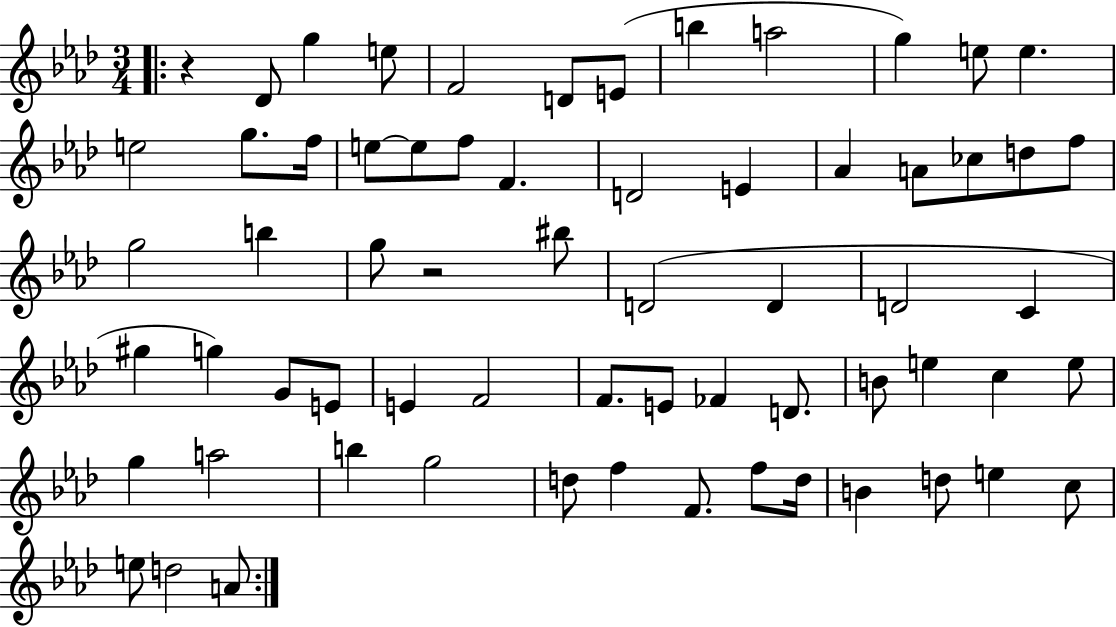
{
  \clef treble
  \numericTimeSignature
  \time 3/4
  \key aes \major
  \repeat volta 2 { \bar ".|:" r4 des'8 g''4 e''8 | f'2 d'8 e'8( | b''4 a''2 | g''4) e''8 e''4. | \break e''2 g''8. f''16 | e''8~ e''8 f''8 f'4. | d'2 e'4 | aes'4 a'8 ces''8 d''8 f''8 | \break g''2 b''4 | g''8 r2 bis''8 | d'2( d'4 | d'2 c'4 | \break gis''4 g''4) g'8 e'8 | e'4 f'2 | f'8. e'8 fes'4 d'8. | b'8 e''4 c''4 e''8 | \break g''4 a''2 | b''4 g''2 | d''8 f''4 f'8. f''8 d''16 | b'4 d''8 e''4 c''8 | \break e''8 d''2 a'8 | }
}